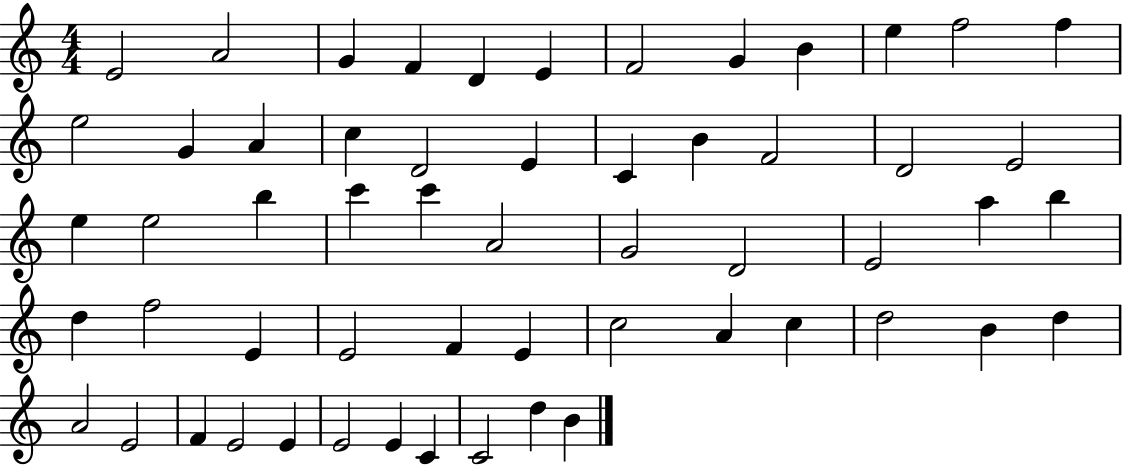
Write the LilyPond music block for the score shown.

{
  \clef treble
  \numericTimeSignature
  \time 4/4
  \key c \major
  e'2 a'2 | g'4 f'4 d'4 e'4 | f'2 g'4 b'4 | e''4 f''2 f''4 | \break e''2 g'4 a'4 | c''4 d'2 e'4 | c'4 b'4 f'2 | d'2 e'2 | \break e''4 e''2 b''4 | c'''4 c'''4 a'2 | g'2 d'2 | e'2 a''4 b''4 | \break d''4 f''2 e'4 | e'2 f'4 e'4 | c''2 a'4 c''4 | d''2 b'4 d''4 | \break a'2 e'2 | f'4 e'2 e'4 | e'2 e'4 c'4 | c'2 d''4 b'4 | \break \bar "|."
}